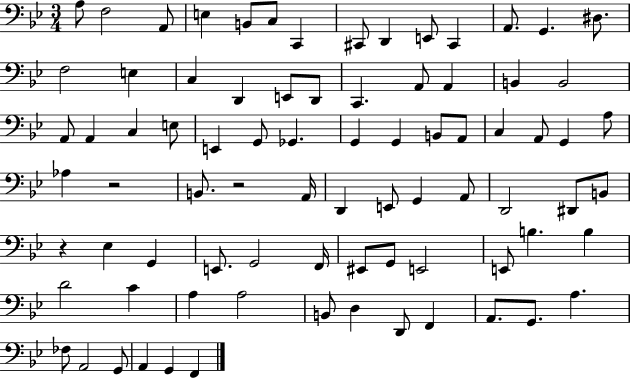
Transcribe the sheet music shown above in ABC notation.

X:1
T:
M:3/4
L:1/8
K:Bb clef=bass
A, F,4 A,, | =E,2 =B,, C, C,,2 | ^C,, D,,2 =E,, ^C,,2 | A,,3/2 G,,3 ^D,3/2 |
F,4 =E,2 | C,2 D,,2 =E,, D,, | C,,3 A,, A,,2 | =B,,2 =B,,4 |
A,, A,,2 C,2 =E, | =E,,2 G,, _G,,3 | G,,2 G,,2 =B,, A,, | C,2 A,, G,,2 A, |
_A,2 z4 | =B,,3/2 z4 A,,/2 | D,,2 =E,, G,,2 A,, | D,,4 ^D,, =B,, |
z2 E,2 G,,2 | =E,,3/2 G,,4 F,,/2 | ^E,, G,, =E,,4 | =E,, =B,3 =B,2 |
D4 C2 | A,2 A,4 | =B,, D,2 D,, F,,2 | A,,3/2 G,,3/2 A,3 |
_F, A,,4 G,, | A,,2 G,,2 F,,2 |]